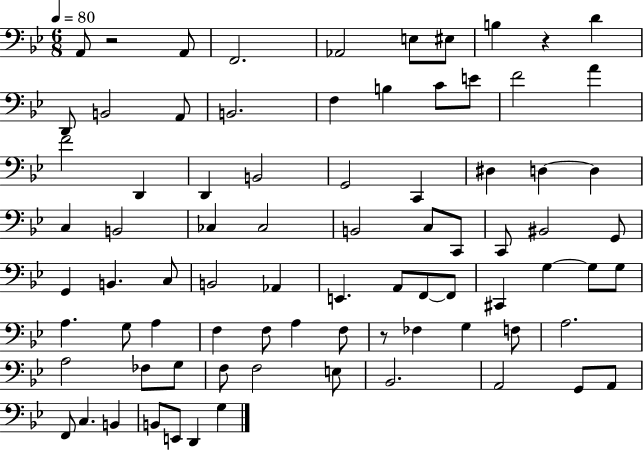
X:1
T:
M:6/8
L:1/8
Q:1/4=80
K:Bb clef=bass
A,, z4 A,, | F,,6 | _A,,4 =E, ^E, | =B,2 z2 D2 |
D,, =B,,4 A,, | =B,,6 | F,2 =B,2 C =E | F4 A2 |
F4 D,,2 | D,,2 =B,,4 | G,,4 C,,2 | ^D,2 =D,2- =D,2 |
C,2 =B,,4 | _C,2 _C,4 | =B,,4 C, C,, | C,, ^B,,4 G,, |
G,,2 =B,,3 C, | =B,,4 _A,,2 | =E,,3 A,, F,,- F,, | ^C,,2 G,2- G, G, |
A,3 G, A,2 | F,2 F, A,2 F, | z _F,2 G,2 =F, | A,6 |
A,4 _F, G, | F, F,4 =E, | B,,6 | A,,4 G,, A,, |
F,, C,3 =B,,2 | =B,, =E,, D,,2 G,2 |]